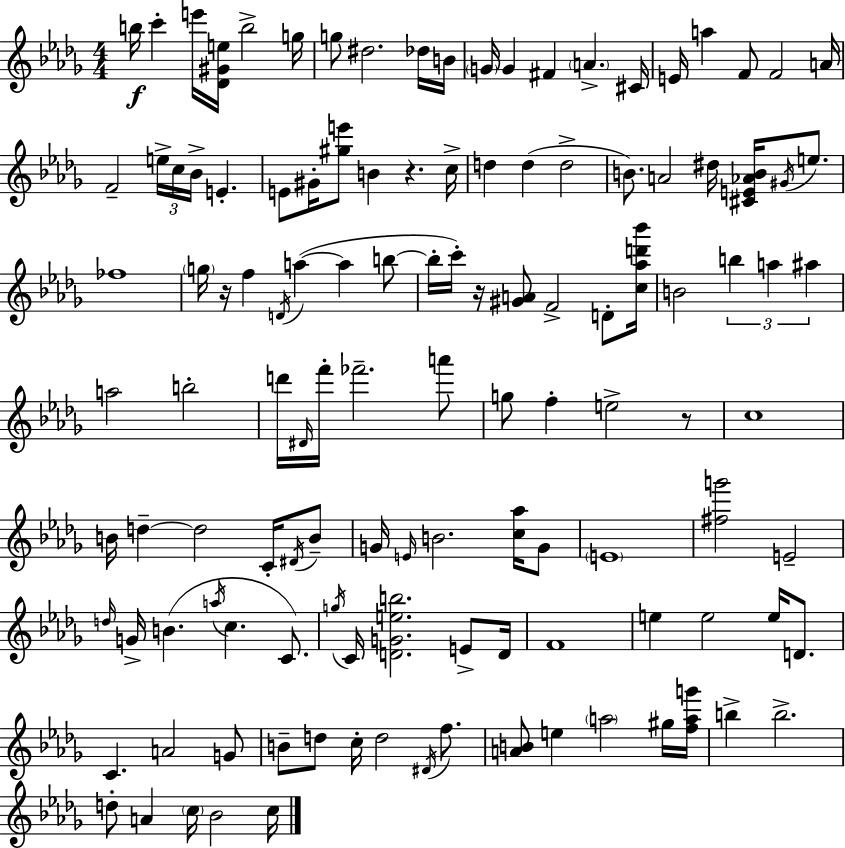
X:1
T:
M:4/4
L:1/8
K:Bbm
!f!=b/2 .c'2 =e'/2 [D^G=e]/2 !accent!=b4 =g/2 | =g ^d6 _d/2 =B/2 | =G/2 =G2 ^F2 !accent!=A3 ^C/2 | =E/2 =a2 F F4 =A/2 |
!tenuto!F4 (3!accent!=e/2 c/2 !accent!B/2 .=E3 | =E .^G/2 [^g=e'] =B2 z3 !accent!c/2 | =d2 (=d2 !accent!=d4 | =B3/2) =A4 ^d/2 [^C=E_A=B]/2 {/^G/2} =e3/2 |
_f8 | =g/2 z/2 f2 {/=D/2} (=a2- =a2 =b- | .=b/2 .c'/2) z/2 [^G=A] !accent!F4 .=D [c_a=d'_b']/2 | =B4 (3=b2 =a2 ^a2 |
=a4 .=b4 | =d'/2 {^D/2} .f'/2 !tenuto!_f'6 =a' | =g .f2 !accent!=e4 z | c8 |
=B/2 !tenuto!=d2- =d4 .C/2 {/^D/2} !tenuto!=B | =G/2 {=E/2} =B6 [ca]/2 =G | =E8 | [^f=g']4 !tenuto!=E4 |
{=d/2} !accent!=G/2 (=B3 {/=a/2} c3 C3/2) | {/=g/2} C/2 [=D=G=e=b]6 !accent!=E =D/2 | F8 | =e2 =e4 =e/2 =D3/2 |
C3 =A4 =G | !tenuto!=B =d .c/2 =d4 {/^D/2} f3/2 | [=A=B] =e2 =a4 ^g/2 [f=a=g']/2 | !accent!=b2 !accent!=b6 |
.=d =A2 c/2 B4 c/2 |]